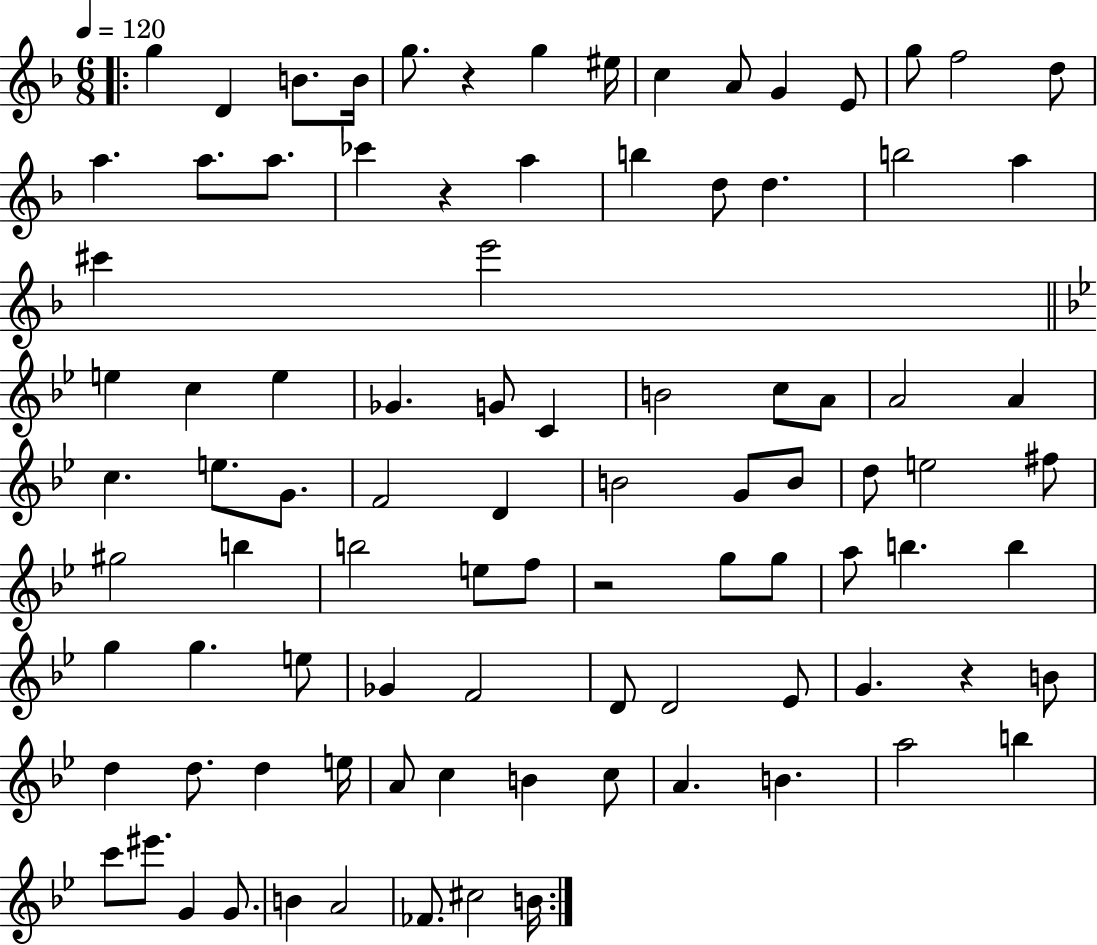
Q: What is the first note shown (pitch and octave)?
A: G5